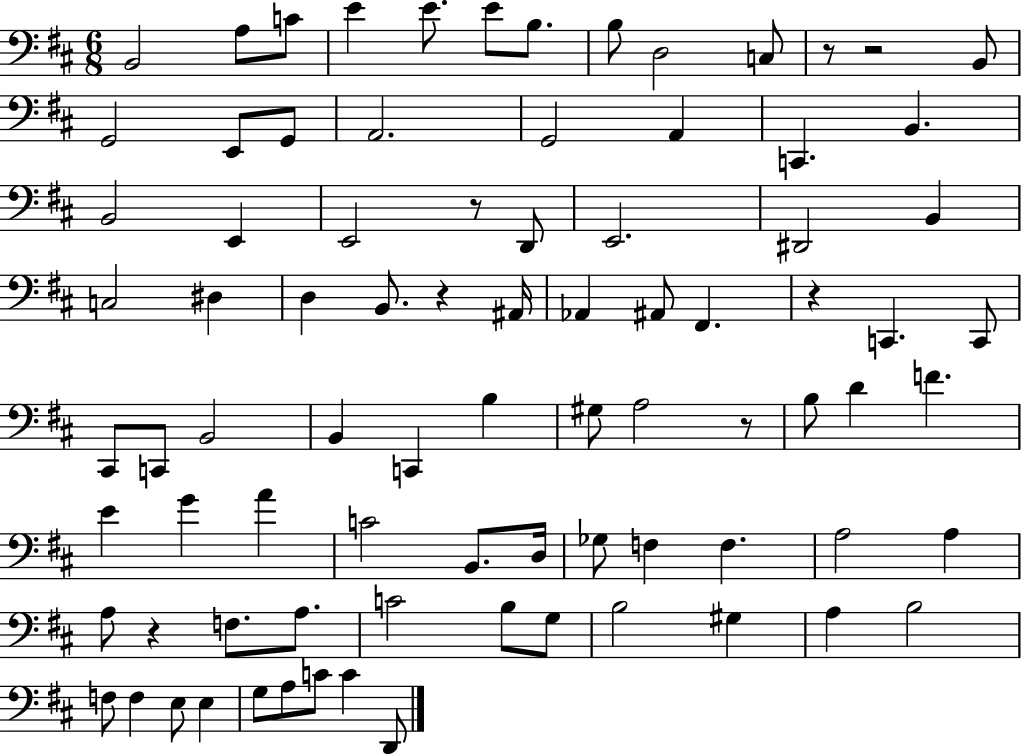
{
  \clef bass
  \numericTimeSignature
  \time 6/8
  \key d \major
  b,2 a8 c'8 | e'4 e'8. e'8 b8. | b8 d2 c8 | r8 r2 b,8 | \break g,2 e,8 g,8 | a,2. | g,2 a,4 | c,4. b,4. | \break b,2 e,4 | e,2 r8 d,8 | e,2. | dis,2 b,4 | \break c2 dis4 | d4 b,8. r4 ais,16 | aes,4 ais,8 fis,4. | r4 c,4. c,8 | \break cis,8 c,8 b,2 | b,4 c,4 b4 | gis8 a2 r8 | b8 d'4 f'4. | \break e'4 g'4 a'4 | c'2 b,8. d16 | ges8 f4 f4. | a2 a4 | \break a8 r4 f8. a8. | c'2 b8 g8 | b2 gis4 | a4 b2 | \break f8 f4 e8 e4 | g8 a8 c'8 c'4 d,8 | \bar "|."
}